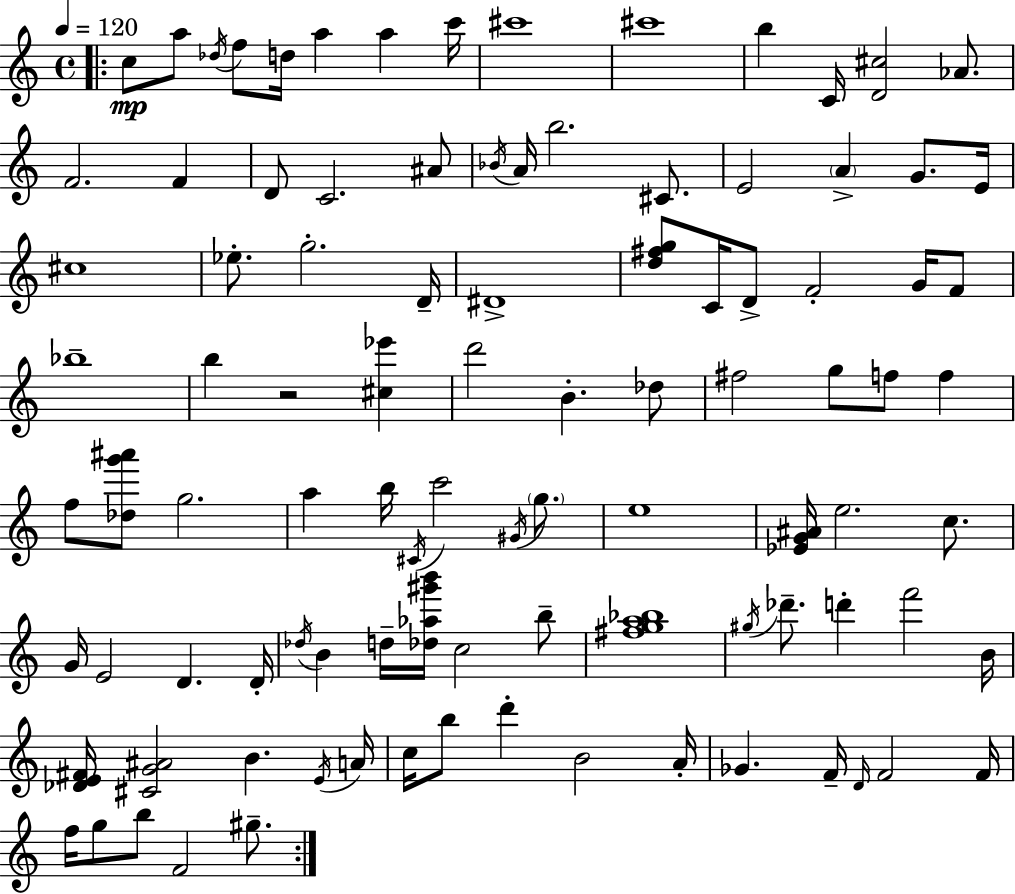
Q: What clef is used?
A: treble